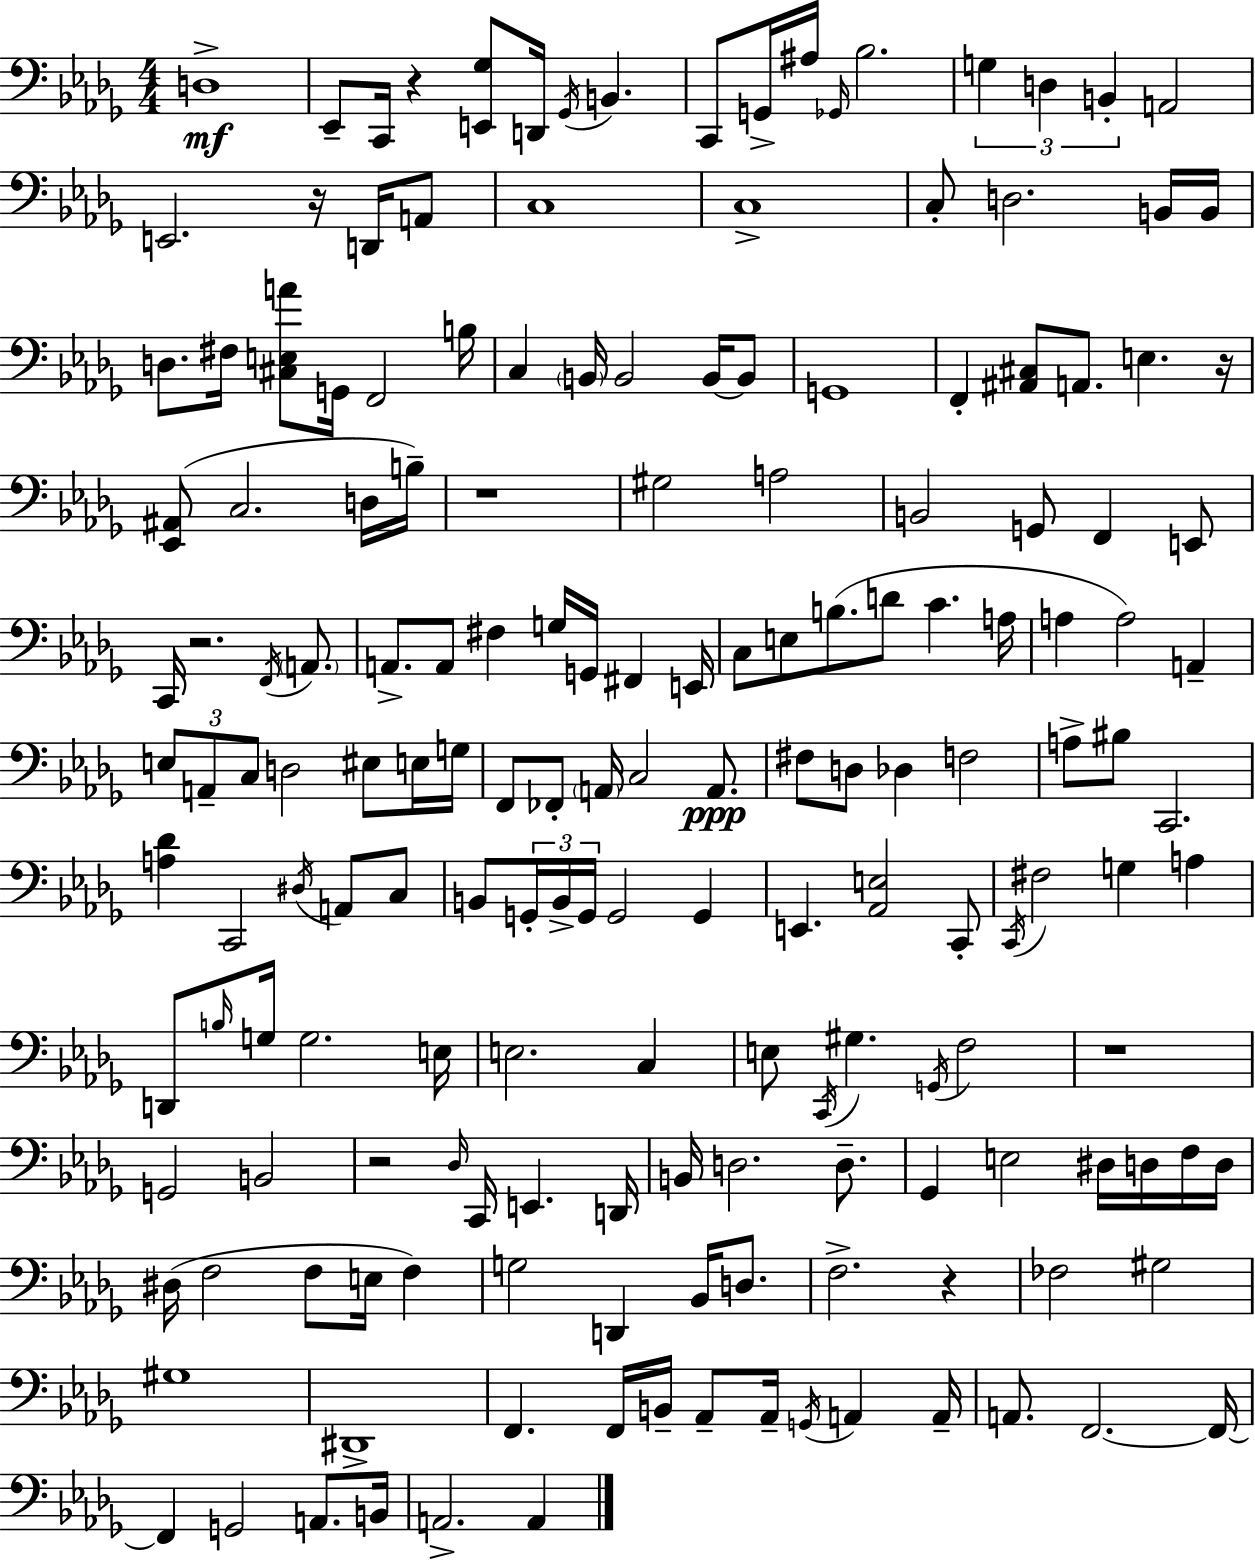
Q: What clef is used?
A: bass